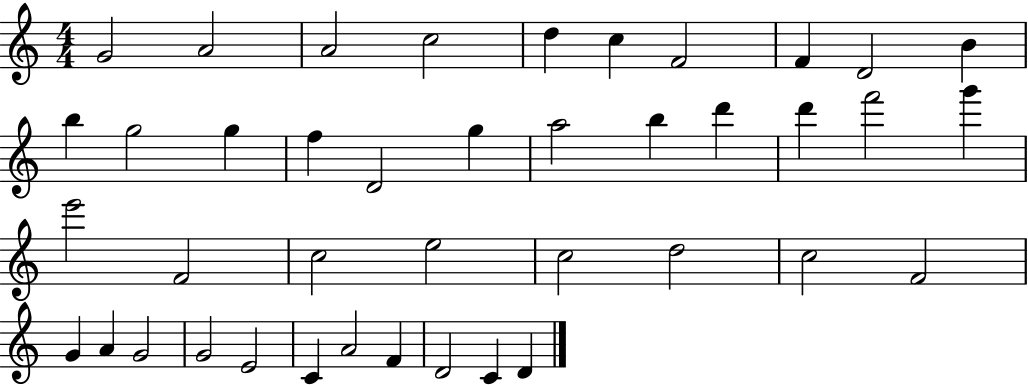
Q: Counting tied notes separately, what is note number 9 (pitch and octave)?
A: D4